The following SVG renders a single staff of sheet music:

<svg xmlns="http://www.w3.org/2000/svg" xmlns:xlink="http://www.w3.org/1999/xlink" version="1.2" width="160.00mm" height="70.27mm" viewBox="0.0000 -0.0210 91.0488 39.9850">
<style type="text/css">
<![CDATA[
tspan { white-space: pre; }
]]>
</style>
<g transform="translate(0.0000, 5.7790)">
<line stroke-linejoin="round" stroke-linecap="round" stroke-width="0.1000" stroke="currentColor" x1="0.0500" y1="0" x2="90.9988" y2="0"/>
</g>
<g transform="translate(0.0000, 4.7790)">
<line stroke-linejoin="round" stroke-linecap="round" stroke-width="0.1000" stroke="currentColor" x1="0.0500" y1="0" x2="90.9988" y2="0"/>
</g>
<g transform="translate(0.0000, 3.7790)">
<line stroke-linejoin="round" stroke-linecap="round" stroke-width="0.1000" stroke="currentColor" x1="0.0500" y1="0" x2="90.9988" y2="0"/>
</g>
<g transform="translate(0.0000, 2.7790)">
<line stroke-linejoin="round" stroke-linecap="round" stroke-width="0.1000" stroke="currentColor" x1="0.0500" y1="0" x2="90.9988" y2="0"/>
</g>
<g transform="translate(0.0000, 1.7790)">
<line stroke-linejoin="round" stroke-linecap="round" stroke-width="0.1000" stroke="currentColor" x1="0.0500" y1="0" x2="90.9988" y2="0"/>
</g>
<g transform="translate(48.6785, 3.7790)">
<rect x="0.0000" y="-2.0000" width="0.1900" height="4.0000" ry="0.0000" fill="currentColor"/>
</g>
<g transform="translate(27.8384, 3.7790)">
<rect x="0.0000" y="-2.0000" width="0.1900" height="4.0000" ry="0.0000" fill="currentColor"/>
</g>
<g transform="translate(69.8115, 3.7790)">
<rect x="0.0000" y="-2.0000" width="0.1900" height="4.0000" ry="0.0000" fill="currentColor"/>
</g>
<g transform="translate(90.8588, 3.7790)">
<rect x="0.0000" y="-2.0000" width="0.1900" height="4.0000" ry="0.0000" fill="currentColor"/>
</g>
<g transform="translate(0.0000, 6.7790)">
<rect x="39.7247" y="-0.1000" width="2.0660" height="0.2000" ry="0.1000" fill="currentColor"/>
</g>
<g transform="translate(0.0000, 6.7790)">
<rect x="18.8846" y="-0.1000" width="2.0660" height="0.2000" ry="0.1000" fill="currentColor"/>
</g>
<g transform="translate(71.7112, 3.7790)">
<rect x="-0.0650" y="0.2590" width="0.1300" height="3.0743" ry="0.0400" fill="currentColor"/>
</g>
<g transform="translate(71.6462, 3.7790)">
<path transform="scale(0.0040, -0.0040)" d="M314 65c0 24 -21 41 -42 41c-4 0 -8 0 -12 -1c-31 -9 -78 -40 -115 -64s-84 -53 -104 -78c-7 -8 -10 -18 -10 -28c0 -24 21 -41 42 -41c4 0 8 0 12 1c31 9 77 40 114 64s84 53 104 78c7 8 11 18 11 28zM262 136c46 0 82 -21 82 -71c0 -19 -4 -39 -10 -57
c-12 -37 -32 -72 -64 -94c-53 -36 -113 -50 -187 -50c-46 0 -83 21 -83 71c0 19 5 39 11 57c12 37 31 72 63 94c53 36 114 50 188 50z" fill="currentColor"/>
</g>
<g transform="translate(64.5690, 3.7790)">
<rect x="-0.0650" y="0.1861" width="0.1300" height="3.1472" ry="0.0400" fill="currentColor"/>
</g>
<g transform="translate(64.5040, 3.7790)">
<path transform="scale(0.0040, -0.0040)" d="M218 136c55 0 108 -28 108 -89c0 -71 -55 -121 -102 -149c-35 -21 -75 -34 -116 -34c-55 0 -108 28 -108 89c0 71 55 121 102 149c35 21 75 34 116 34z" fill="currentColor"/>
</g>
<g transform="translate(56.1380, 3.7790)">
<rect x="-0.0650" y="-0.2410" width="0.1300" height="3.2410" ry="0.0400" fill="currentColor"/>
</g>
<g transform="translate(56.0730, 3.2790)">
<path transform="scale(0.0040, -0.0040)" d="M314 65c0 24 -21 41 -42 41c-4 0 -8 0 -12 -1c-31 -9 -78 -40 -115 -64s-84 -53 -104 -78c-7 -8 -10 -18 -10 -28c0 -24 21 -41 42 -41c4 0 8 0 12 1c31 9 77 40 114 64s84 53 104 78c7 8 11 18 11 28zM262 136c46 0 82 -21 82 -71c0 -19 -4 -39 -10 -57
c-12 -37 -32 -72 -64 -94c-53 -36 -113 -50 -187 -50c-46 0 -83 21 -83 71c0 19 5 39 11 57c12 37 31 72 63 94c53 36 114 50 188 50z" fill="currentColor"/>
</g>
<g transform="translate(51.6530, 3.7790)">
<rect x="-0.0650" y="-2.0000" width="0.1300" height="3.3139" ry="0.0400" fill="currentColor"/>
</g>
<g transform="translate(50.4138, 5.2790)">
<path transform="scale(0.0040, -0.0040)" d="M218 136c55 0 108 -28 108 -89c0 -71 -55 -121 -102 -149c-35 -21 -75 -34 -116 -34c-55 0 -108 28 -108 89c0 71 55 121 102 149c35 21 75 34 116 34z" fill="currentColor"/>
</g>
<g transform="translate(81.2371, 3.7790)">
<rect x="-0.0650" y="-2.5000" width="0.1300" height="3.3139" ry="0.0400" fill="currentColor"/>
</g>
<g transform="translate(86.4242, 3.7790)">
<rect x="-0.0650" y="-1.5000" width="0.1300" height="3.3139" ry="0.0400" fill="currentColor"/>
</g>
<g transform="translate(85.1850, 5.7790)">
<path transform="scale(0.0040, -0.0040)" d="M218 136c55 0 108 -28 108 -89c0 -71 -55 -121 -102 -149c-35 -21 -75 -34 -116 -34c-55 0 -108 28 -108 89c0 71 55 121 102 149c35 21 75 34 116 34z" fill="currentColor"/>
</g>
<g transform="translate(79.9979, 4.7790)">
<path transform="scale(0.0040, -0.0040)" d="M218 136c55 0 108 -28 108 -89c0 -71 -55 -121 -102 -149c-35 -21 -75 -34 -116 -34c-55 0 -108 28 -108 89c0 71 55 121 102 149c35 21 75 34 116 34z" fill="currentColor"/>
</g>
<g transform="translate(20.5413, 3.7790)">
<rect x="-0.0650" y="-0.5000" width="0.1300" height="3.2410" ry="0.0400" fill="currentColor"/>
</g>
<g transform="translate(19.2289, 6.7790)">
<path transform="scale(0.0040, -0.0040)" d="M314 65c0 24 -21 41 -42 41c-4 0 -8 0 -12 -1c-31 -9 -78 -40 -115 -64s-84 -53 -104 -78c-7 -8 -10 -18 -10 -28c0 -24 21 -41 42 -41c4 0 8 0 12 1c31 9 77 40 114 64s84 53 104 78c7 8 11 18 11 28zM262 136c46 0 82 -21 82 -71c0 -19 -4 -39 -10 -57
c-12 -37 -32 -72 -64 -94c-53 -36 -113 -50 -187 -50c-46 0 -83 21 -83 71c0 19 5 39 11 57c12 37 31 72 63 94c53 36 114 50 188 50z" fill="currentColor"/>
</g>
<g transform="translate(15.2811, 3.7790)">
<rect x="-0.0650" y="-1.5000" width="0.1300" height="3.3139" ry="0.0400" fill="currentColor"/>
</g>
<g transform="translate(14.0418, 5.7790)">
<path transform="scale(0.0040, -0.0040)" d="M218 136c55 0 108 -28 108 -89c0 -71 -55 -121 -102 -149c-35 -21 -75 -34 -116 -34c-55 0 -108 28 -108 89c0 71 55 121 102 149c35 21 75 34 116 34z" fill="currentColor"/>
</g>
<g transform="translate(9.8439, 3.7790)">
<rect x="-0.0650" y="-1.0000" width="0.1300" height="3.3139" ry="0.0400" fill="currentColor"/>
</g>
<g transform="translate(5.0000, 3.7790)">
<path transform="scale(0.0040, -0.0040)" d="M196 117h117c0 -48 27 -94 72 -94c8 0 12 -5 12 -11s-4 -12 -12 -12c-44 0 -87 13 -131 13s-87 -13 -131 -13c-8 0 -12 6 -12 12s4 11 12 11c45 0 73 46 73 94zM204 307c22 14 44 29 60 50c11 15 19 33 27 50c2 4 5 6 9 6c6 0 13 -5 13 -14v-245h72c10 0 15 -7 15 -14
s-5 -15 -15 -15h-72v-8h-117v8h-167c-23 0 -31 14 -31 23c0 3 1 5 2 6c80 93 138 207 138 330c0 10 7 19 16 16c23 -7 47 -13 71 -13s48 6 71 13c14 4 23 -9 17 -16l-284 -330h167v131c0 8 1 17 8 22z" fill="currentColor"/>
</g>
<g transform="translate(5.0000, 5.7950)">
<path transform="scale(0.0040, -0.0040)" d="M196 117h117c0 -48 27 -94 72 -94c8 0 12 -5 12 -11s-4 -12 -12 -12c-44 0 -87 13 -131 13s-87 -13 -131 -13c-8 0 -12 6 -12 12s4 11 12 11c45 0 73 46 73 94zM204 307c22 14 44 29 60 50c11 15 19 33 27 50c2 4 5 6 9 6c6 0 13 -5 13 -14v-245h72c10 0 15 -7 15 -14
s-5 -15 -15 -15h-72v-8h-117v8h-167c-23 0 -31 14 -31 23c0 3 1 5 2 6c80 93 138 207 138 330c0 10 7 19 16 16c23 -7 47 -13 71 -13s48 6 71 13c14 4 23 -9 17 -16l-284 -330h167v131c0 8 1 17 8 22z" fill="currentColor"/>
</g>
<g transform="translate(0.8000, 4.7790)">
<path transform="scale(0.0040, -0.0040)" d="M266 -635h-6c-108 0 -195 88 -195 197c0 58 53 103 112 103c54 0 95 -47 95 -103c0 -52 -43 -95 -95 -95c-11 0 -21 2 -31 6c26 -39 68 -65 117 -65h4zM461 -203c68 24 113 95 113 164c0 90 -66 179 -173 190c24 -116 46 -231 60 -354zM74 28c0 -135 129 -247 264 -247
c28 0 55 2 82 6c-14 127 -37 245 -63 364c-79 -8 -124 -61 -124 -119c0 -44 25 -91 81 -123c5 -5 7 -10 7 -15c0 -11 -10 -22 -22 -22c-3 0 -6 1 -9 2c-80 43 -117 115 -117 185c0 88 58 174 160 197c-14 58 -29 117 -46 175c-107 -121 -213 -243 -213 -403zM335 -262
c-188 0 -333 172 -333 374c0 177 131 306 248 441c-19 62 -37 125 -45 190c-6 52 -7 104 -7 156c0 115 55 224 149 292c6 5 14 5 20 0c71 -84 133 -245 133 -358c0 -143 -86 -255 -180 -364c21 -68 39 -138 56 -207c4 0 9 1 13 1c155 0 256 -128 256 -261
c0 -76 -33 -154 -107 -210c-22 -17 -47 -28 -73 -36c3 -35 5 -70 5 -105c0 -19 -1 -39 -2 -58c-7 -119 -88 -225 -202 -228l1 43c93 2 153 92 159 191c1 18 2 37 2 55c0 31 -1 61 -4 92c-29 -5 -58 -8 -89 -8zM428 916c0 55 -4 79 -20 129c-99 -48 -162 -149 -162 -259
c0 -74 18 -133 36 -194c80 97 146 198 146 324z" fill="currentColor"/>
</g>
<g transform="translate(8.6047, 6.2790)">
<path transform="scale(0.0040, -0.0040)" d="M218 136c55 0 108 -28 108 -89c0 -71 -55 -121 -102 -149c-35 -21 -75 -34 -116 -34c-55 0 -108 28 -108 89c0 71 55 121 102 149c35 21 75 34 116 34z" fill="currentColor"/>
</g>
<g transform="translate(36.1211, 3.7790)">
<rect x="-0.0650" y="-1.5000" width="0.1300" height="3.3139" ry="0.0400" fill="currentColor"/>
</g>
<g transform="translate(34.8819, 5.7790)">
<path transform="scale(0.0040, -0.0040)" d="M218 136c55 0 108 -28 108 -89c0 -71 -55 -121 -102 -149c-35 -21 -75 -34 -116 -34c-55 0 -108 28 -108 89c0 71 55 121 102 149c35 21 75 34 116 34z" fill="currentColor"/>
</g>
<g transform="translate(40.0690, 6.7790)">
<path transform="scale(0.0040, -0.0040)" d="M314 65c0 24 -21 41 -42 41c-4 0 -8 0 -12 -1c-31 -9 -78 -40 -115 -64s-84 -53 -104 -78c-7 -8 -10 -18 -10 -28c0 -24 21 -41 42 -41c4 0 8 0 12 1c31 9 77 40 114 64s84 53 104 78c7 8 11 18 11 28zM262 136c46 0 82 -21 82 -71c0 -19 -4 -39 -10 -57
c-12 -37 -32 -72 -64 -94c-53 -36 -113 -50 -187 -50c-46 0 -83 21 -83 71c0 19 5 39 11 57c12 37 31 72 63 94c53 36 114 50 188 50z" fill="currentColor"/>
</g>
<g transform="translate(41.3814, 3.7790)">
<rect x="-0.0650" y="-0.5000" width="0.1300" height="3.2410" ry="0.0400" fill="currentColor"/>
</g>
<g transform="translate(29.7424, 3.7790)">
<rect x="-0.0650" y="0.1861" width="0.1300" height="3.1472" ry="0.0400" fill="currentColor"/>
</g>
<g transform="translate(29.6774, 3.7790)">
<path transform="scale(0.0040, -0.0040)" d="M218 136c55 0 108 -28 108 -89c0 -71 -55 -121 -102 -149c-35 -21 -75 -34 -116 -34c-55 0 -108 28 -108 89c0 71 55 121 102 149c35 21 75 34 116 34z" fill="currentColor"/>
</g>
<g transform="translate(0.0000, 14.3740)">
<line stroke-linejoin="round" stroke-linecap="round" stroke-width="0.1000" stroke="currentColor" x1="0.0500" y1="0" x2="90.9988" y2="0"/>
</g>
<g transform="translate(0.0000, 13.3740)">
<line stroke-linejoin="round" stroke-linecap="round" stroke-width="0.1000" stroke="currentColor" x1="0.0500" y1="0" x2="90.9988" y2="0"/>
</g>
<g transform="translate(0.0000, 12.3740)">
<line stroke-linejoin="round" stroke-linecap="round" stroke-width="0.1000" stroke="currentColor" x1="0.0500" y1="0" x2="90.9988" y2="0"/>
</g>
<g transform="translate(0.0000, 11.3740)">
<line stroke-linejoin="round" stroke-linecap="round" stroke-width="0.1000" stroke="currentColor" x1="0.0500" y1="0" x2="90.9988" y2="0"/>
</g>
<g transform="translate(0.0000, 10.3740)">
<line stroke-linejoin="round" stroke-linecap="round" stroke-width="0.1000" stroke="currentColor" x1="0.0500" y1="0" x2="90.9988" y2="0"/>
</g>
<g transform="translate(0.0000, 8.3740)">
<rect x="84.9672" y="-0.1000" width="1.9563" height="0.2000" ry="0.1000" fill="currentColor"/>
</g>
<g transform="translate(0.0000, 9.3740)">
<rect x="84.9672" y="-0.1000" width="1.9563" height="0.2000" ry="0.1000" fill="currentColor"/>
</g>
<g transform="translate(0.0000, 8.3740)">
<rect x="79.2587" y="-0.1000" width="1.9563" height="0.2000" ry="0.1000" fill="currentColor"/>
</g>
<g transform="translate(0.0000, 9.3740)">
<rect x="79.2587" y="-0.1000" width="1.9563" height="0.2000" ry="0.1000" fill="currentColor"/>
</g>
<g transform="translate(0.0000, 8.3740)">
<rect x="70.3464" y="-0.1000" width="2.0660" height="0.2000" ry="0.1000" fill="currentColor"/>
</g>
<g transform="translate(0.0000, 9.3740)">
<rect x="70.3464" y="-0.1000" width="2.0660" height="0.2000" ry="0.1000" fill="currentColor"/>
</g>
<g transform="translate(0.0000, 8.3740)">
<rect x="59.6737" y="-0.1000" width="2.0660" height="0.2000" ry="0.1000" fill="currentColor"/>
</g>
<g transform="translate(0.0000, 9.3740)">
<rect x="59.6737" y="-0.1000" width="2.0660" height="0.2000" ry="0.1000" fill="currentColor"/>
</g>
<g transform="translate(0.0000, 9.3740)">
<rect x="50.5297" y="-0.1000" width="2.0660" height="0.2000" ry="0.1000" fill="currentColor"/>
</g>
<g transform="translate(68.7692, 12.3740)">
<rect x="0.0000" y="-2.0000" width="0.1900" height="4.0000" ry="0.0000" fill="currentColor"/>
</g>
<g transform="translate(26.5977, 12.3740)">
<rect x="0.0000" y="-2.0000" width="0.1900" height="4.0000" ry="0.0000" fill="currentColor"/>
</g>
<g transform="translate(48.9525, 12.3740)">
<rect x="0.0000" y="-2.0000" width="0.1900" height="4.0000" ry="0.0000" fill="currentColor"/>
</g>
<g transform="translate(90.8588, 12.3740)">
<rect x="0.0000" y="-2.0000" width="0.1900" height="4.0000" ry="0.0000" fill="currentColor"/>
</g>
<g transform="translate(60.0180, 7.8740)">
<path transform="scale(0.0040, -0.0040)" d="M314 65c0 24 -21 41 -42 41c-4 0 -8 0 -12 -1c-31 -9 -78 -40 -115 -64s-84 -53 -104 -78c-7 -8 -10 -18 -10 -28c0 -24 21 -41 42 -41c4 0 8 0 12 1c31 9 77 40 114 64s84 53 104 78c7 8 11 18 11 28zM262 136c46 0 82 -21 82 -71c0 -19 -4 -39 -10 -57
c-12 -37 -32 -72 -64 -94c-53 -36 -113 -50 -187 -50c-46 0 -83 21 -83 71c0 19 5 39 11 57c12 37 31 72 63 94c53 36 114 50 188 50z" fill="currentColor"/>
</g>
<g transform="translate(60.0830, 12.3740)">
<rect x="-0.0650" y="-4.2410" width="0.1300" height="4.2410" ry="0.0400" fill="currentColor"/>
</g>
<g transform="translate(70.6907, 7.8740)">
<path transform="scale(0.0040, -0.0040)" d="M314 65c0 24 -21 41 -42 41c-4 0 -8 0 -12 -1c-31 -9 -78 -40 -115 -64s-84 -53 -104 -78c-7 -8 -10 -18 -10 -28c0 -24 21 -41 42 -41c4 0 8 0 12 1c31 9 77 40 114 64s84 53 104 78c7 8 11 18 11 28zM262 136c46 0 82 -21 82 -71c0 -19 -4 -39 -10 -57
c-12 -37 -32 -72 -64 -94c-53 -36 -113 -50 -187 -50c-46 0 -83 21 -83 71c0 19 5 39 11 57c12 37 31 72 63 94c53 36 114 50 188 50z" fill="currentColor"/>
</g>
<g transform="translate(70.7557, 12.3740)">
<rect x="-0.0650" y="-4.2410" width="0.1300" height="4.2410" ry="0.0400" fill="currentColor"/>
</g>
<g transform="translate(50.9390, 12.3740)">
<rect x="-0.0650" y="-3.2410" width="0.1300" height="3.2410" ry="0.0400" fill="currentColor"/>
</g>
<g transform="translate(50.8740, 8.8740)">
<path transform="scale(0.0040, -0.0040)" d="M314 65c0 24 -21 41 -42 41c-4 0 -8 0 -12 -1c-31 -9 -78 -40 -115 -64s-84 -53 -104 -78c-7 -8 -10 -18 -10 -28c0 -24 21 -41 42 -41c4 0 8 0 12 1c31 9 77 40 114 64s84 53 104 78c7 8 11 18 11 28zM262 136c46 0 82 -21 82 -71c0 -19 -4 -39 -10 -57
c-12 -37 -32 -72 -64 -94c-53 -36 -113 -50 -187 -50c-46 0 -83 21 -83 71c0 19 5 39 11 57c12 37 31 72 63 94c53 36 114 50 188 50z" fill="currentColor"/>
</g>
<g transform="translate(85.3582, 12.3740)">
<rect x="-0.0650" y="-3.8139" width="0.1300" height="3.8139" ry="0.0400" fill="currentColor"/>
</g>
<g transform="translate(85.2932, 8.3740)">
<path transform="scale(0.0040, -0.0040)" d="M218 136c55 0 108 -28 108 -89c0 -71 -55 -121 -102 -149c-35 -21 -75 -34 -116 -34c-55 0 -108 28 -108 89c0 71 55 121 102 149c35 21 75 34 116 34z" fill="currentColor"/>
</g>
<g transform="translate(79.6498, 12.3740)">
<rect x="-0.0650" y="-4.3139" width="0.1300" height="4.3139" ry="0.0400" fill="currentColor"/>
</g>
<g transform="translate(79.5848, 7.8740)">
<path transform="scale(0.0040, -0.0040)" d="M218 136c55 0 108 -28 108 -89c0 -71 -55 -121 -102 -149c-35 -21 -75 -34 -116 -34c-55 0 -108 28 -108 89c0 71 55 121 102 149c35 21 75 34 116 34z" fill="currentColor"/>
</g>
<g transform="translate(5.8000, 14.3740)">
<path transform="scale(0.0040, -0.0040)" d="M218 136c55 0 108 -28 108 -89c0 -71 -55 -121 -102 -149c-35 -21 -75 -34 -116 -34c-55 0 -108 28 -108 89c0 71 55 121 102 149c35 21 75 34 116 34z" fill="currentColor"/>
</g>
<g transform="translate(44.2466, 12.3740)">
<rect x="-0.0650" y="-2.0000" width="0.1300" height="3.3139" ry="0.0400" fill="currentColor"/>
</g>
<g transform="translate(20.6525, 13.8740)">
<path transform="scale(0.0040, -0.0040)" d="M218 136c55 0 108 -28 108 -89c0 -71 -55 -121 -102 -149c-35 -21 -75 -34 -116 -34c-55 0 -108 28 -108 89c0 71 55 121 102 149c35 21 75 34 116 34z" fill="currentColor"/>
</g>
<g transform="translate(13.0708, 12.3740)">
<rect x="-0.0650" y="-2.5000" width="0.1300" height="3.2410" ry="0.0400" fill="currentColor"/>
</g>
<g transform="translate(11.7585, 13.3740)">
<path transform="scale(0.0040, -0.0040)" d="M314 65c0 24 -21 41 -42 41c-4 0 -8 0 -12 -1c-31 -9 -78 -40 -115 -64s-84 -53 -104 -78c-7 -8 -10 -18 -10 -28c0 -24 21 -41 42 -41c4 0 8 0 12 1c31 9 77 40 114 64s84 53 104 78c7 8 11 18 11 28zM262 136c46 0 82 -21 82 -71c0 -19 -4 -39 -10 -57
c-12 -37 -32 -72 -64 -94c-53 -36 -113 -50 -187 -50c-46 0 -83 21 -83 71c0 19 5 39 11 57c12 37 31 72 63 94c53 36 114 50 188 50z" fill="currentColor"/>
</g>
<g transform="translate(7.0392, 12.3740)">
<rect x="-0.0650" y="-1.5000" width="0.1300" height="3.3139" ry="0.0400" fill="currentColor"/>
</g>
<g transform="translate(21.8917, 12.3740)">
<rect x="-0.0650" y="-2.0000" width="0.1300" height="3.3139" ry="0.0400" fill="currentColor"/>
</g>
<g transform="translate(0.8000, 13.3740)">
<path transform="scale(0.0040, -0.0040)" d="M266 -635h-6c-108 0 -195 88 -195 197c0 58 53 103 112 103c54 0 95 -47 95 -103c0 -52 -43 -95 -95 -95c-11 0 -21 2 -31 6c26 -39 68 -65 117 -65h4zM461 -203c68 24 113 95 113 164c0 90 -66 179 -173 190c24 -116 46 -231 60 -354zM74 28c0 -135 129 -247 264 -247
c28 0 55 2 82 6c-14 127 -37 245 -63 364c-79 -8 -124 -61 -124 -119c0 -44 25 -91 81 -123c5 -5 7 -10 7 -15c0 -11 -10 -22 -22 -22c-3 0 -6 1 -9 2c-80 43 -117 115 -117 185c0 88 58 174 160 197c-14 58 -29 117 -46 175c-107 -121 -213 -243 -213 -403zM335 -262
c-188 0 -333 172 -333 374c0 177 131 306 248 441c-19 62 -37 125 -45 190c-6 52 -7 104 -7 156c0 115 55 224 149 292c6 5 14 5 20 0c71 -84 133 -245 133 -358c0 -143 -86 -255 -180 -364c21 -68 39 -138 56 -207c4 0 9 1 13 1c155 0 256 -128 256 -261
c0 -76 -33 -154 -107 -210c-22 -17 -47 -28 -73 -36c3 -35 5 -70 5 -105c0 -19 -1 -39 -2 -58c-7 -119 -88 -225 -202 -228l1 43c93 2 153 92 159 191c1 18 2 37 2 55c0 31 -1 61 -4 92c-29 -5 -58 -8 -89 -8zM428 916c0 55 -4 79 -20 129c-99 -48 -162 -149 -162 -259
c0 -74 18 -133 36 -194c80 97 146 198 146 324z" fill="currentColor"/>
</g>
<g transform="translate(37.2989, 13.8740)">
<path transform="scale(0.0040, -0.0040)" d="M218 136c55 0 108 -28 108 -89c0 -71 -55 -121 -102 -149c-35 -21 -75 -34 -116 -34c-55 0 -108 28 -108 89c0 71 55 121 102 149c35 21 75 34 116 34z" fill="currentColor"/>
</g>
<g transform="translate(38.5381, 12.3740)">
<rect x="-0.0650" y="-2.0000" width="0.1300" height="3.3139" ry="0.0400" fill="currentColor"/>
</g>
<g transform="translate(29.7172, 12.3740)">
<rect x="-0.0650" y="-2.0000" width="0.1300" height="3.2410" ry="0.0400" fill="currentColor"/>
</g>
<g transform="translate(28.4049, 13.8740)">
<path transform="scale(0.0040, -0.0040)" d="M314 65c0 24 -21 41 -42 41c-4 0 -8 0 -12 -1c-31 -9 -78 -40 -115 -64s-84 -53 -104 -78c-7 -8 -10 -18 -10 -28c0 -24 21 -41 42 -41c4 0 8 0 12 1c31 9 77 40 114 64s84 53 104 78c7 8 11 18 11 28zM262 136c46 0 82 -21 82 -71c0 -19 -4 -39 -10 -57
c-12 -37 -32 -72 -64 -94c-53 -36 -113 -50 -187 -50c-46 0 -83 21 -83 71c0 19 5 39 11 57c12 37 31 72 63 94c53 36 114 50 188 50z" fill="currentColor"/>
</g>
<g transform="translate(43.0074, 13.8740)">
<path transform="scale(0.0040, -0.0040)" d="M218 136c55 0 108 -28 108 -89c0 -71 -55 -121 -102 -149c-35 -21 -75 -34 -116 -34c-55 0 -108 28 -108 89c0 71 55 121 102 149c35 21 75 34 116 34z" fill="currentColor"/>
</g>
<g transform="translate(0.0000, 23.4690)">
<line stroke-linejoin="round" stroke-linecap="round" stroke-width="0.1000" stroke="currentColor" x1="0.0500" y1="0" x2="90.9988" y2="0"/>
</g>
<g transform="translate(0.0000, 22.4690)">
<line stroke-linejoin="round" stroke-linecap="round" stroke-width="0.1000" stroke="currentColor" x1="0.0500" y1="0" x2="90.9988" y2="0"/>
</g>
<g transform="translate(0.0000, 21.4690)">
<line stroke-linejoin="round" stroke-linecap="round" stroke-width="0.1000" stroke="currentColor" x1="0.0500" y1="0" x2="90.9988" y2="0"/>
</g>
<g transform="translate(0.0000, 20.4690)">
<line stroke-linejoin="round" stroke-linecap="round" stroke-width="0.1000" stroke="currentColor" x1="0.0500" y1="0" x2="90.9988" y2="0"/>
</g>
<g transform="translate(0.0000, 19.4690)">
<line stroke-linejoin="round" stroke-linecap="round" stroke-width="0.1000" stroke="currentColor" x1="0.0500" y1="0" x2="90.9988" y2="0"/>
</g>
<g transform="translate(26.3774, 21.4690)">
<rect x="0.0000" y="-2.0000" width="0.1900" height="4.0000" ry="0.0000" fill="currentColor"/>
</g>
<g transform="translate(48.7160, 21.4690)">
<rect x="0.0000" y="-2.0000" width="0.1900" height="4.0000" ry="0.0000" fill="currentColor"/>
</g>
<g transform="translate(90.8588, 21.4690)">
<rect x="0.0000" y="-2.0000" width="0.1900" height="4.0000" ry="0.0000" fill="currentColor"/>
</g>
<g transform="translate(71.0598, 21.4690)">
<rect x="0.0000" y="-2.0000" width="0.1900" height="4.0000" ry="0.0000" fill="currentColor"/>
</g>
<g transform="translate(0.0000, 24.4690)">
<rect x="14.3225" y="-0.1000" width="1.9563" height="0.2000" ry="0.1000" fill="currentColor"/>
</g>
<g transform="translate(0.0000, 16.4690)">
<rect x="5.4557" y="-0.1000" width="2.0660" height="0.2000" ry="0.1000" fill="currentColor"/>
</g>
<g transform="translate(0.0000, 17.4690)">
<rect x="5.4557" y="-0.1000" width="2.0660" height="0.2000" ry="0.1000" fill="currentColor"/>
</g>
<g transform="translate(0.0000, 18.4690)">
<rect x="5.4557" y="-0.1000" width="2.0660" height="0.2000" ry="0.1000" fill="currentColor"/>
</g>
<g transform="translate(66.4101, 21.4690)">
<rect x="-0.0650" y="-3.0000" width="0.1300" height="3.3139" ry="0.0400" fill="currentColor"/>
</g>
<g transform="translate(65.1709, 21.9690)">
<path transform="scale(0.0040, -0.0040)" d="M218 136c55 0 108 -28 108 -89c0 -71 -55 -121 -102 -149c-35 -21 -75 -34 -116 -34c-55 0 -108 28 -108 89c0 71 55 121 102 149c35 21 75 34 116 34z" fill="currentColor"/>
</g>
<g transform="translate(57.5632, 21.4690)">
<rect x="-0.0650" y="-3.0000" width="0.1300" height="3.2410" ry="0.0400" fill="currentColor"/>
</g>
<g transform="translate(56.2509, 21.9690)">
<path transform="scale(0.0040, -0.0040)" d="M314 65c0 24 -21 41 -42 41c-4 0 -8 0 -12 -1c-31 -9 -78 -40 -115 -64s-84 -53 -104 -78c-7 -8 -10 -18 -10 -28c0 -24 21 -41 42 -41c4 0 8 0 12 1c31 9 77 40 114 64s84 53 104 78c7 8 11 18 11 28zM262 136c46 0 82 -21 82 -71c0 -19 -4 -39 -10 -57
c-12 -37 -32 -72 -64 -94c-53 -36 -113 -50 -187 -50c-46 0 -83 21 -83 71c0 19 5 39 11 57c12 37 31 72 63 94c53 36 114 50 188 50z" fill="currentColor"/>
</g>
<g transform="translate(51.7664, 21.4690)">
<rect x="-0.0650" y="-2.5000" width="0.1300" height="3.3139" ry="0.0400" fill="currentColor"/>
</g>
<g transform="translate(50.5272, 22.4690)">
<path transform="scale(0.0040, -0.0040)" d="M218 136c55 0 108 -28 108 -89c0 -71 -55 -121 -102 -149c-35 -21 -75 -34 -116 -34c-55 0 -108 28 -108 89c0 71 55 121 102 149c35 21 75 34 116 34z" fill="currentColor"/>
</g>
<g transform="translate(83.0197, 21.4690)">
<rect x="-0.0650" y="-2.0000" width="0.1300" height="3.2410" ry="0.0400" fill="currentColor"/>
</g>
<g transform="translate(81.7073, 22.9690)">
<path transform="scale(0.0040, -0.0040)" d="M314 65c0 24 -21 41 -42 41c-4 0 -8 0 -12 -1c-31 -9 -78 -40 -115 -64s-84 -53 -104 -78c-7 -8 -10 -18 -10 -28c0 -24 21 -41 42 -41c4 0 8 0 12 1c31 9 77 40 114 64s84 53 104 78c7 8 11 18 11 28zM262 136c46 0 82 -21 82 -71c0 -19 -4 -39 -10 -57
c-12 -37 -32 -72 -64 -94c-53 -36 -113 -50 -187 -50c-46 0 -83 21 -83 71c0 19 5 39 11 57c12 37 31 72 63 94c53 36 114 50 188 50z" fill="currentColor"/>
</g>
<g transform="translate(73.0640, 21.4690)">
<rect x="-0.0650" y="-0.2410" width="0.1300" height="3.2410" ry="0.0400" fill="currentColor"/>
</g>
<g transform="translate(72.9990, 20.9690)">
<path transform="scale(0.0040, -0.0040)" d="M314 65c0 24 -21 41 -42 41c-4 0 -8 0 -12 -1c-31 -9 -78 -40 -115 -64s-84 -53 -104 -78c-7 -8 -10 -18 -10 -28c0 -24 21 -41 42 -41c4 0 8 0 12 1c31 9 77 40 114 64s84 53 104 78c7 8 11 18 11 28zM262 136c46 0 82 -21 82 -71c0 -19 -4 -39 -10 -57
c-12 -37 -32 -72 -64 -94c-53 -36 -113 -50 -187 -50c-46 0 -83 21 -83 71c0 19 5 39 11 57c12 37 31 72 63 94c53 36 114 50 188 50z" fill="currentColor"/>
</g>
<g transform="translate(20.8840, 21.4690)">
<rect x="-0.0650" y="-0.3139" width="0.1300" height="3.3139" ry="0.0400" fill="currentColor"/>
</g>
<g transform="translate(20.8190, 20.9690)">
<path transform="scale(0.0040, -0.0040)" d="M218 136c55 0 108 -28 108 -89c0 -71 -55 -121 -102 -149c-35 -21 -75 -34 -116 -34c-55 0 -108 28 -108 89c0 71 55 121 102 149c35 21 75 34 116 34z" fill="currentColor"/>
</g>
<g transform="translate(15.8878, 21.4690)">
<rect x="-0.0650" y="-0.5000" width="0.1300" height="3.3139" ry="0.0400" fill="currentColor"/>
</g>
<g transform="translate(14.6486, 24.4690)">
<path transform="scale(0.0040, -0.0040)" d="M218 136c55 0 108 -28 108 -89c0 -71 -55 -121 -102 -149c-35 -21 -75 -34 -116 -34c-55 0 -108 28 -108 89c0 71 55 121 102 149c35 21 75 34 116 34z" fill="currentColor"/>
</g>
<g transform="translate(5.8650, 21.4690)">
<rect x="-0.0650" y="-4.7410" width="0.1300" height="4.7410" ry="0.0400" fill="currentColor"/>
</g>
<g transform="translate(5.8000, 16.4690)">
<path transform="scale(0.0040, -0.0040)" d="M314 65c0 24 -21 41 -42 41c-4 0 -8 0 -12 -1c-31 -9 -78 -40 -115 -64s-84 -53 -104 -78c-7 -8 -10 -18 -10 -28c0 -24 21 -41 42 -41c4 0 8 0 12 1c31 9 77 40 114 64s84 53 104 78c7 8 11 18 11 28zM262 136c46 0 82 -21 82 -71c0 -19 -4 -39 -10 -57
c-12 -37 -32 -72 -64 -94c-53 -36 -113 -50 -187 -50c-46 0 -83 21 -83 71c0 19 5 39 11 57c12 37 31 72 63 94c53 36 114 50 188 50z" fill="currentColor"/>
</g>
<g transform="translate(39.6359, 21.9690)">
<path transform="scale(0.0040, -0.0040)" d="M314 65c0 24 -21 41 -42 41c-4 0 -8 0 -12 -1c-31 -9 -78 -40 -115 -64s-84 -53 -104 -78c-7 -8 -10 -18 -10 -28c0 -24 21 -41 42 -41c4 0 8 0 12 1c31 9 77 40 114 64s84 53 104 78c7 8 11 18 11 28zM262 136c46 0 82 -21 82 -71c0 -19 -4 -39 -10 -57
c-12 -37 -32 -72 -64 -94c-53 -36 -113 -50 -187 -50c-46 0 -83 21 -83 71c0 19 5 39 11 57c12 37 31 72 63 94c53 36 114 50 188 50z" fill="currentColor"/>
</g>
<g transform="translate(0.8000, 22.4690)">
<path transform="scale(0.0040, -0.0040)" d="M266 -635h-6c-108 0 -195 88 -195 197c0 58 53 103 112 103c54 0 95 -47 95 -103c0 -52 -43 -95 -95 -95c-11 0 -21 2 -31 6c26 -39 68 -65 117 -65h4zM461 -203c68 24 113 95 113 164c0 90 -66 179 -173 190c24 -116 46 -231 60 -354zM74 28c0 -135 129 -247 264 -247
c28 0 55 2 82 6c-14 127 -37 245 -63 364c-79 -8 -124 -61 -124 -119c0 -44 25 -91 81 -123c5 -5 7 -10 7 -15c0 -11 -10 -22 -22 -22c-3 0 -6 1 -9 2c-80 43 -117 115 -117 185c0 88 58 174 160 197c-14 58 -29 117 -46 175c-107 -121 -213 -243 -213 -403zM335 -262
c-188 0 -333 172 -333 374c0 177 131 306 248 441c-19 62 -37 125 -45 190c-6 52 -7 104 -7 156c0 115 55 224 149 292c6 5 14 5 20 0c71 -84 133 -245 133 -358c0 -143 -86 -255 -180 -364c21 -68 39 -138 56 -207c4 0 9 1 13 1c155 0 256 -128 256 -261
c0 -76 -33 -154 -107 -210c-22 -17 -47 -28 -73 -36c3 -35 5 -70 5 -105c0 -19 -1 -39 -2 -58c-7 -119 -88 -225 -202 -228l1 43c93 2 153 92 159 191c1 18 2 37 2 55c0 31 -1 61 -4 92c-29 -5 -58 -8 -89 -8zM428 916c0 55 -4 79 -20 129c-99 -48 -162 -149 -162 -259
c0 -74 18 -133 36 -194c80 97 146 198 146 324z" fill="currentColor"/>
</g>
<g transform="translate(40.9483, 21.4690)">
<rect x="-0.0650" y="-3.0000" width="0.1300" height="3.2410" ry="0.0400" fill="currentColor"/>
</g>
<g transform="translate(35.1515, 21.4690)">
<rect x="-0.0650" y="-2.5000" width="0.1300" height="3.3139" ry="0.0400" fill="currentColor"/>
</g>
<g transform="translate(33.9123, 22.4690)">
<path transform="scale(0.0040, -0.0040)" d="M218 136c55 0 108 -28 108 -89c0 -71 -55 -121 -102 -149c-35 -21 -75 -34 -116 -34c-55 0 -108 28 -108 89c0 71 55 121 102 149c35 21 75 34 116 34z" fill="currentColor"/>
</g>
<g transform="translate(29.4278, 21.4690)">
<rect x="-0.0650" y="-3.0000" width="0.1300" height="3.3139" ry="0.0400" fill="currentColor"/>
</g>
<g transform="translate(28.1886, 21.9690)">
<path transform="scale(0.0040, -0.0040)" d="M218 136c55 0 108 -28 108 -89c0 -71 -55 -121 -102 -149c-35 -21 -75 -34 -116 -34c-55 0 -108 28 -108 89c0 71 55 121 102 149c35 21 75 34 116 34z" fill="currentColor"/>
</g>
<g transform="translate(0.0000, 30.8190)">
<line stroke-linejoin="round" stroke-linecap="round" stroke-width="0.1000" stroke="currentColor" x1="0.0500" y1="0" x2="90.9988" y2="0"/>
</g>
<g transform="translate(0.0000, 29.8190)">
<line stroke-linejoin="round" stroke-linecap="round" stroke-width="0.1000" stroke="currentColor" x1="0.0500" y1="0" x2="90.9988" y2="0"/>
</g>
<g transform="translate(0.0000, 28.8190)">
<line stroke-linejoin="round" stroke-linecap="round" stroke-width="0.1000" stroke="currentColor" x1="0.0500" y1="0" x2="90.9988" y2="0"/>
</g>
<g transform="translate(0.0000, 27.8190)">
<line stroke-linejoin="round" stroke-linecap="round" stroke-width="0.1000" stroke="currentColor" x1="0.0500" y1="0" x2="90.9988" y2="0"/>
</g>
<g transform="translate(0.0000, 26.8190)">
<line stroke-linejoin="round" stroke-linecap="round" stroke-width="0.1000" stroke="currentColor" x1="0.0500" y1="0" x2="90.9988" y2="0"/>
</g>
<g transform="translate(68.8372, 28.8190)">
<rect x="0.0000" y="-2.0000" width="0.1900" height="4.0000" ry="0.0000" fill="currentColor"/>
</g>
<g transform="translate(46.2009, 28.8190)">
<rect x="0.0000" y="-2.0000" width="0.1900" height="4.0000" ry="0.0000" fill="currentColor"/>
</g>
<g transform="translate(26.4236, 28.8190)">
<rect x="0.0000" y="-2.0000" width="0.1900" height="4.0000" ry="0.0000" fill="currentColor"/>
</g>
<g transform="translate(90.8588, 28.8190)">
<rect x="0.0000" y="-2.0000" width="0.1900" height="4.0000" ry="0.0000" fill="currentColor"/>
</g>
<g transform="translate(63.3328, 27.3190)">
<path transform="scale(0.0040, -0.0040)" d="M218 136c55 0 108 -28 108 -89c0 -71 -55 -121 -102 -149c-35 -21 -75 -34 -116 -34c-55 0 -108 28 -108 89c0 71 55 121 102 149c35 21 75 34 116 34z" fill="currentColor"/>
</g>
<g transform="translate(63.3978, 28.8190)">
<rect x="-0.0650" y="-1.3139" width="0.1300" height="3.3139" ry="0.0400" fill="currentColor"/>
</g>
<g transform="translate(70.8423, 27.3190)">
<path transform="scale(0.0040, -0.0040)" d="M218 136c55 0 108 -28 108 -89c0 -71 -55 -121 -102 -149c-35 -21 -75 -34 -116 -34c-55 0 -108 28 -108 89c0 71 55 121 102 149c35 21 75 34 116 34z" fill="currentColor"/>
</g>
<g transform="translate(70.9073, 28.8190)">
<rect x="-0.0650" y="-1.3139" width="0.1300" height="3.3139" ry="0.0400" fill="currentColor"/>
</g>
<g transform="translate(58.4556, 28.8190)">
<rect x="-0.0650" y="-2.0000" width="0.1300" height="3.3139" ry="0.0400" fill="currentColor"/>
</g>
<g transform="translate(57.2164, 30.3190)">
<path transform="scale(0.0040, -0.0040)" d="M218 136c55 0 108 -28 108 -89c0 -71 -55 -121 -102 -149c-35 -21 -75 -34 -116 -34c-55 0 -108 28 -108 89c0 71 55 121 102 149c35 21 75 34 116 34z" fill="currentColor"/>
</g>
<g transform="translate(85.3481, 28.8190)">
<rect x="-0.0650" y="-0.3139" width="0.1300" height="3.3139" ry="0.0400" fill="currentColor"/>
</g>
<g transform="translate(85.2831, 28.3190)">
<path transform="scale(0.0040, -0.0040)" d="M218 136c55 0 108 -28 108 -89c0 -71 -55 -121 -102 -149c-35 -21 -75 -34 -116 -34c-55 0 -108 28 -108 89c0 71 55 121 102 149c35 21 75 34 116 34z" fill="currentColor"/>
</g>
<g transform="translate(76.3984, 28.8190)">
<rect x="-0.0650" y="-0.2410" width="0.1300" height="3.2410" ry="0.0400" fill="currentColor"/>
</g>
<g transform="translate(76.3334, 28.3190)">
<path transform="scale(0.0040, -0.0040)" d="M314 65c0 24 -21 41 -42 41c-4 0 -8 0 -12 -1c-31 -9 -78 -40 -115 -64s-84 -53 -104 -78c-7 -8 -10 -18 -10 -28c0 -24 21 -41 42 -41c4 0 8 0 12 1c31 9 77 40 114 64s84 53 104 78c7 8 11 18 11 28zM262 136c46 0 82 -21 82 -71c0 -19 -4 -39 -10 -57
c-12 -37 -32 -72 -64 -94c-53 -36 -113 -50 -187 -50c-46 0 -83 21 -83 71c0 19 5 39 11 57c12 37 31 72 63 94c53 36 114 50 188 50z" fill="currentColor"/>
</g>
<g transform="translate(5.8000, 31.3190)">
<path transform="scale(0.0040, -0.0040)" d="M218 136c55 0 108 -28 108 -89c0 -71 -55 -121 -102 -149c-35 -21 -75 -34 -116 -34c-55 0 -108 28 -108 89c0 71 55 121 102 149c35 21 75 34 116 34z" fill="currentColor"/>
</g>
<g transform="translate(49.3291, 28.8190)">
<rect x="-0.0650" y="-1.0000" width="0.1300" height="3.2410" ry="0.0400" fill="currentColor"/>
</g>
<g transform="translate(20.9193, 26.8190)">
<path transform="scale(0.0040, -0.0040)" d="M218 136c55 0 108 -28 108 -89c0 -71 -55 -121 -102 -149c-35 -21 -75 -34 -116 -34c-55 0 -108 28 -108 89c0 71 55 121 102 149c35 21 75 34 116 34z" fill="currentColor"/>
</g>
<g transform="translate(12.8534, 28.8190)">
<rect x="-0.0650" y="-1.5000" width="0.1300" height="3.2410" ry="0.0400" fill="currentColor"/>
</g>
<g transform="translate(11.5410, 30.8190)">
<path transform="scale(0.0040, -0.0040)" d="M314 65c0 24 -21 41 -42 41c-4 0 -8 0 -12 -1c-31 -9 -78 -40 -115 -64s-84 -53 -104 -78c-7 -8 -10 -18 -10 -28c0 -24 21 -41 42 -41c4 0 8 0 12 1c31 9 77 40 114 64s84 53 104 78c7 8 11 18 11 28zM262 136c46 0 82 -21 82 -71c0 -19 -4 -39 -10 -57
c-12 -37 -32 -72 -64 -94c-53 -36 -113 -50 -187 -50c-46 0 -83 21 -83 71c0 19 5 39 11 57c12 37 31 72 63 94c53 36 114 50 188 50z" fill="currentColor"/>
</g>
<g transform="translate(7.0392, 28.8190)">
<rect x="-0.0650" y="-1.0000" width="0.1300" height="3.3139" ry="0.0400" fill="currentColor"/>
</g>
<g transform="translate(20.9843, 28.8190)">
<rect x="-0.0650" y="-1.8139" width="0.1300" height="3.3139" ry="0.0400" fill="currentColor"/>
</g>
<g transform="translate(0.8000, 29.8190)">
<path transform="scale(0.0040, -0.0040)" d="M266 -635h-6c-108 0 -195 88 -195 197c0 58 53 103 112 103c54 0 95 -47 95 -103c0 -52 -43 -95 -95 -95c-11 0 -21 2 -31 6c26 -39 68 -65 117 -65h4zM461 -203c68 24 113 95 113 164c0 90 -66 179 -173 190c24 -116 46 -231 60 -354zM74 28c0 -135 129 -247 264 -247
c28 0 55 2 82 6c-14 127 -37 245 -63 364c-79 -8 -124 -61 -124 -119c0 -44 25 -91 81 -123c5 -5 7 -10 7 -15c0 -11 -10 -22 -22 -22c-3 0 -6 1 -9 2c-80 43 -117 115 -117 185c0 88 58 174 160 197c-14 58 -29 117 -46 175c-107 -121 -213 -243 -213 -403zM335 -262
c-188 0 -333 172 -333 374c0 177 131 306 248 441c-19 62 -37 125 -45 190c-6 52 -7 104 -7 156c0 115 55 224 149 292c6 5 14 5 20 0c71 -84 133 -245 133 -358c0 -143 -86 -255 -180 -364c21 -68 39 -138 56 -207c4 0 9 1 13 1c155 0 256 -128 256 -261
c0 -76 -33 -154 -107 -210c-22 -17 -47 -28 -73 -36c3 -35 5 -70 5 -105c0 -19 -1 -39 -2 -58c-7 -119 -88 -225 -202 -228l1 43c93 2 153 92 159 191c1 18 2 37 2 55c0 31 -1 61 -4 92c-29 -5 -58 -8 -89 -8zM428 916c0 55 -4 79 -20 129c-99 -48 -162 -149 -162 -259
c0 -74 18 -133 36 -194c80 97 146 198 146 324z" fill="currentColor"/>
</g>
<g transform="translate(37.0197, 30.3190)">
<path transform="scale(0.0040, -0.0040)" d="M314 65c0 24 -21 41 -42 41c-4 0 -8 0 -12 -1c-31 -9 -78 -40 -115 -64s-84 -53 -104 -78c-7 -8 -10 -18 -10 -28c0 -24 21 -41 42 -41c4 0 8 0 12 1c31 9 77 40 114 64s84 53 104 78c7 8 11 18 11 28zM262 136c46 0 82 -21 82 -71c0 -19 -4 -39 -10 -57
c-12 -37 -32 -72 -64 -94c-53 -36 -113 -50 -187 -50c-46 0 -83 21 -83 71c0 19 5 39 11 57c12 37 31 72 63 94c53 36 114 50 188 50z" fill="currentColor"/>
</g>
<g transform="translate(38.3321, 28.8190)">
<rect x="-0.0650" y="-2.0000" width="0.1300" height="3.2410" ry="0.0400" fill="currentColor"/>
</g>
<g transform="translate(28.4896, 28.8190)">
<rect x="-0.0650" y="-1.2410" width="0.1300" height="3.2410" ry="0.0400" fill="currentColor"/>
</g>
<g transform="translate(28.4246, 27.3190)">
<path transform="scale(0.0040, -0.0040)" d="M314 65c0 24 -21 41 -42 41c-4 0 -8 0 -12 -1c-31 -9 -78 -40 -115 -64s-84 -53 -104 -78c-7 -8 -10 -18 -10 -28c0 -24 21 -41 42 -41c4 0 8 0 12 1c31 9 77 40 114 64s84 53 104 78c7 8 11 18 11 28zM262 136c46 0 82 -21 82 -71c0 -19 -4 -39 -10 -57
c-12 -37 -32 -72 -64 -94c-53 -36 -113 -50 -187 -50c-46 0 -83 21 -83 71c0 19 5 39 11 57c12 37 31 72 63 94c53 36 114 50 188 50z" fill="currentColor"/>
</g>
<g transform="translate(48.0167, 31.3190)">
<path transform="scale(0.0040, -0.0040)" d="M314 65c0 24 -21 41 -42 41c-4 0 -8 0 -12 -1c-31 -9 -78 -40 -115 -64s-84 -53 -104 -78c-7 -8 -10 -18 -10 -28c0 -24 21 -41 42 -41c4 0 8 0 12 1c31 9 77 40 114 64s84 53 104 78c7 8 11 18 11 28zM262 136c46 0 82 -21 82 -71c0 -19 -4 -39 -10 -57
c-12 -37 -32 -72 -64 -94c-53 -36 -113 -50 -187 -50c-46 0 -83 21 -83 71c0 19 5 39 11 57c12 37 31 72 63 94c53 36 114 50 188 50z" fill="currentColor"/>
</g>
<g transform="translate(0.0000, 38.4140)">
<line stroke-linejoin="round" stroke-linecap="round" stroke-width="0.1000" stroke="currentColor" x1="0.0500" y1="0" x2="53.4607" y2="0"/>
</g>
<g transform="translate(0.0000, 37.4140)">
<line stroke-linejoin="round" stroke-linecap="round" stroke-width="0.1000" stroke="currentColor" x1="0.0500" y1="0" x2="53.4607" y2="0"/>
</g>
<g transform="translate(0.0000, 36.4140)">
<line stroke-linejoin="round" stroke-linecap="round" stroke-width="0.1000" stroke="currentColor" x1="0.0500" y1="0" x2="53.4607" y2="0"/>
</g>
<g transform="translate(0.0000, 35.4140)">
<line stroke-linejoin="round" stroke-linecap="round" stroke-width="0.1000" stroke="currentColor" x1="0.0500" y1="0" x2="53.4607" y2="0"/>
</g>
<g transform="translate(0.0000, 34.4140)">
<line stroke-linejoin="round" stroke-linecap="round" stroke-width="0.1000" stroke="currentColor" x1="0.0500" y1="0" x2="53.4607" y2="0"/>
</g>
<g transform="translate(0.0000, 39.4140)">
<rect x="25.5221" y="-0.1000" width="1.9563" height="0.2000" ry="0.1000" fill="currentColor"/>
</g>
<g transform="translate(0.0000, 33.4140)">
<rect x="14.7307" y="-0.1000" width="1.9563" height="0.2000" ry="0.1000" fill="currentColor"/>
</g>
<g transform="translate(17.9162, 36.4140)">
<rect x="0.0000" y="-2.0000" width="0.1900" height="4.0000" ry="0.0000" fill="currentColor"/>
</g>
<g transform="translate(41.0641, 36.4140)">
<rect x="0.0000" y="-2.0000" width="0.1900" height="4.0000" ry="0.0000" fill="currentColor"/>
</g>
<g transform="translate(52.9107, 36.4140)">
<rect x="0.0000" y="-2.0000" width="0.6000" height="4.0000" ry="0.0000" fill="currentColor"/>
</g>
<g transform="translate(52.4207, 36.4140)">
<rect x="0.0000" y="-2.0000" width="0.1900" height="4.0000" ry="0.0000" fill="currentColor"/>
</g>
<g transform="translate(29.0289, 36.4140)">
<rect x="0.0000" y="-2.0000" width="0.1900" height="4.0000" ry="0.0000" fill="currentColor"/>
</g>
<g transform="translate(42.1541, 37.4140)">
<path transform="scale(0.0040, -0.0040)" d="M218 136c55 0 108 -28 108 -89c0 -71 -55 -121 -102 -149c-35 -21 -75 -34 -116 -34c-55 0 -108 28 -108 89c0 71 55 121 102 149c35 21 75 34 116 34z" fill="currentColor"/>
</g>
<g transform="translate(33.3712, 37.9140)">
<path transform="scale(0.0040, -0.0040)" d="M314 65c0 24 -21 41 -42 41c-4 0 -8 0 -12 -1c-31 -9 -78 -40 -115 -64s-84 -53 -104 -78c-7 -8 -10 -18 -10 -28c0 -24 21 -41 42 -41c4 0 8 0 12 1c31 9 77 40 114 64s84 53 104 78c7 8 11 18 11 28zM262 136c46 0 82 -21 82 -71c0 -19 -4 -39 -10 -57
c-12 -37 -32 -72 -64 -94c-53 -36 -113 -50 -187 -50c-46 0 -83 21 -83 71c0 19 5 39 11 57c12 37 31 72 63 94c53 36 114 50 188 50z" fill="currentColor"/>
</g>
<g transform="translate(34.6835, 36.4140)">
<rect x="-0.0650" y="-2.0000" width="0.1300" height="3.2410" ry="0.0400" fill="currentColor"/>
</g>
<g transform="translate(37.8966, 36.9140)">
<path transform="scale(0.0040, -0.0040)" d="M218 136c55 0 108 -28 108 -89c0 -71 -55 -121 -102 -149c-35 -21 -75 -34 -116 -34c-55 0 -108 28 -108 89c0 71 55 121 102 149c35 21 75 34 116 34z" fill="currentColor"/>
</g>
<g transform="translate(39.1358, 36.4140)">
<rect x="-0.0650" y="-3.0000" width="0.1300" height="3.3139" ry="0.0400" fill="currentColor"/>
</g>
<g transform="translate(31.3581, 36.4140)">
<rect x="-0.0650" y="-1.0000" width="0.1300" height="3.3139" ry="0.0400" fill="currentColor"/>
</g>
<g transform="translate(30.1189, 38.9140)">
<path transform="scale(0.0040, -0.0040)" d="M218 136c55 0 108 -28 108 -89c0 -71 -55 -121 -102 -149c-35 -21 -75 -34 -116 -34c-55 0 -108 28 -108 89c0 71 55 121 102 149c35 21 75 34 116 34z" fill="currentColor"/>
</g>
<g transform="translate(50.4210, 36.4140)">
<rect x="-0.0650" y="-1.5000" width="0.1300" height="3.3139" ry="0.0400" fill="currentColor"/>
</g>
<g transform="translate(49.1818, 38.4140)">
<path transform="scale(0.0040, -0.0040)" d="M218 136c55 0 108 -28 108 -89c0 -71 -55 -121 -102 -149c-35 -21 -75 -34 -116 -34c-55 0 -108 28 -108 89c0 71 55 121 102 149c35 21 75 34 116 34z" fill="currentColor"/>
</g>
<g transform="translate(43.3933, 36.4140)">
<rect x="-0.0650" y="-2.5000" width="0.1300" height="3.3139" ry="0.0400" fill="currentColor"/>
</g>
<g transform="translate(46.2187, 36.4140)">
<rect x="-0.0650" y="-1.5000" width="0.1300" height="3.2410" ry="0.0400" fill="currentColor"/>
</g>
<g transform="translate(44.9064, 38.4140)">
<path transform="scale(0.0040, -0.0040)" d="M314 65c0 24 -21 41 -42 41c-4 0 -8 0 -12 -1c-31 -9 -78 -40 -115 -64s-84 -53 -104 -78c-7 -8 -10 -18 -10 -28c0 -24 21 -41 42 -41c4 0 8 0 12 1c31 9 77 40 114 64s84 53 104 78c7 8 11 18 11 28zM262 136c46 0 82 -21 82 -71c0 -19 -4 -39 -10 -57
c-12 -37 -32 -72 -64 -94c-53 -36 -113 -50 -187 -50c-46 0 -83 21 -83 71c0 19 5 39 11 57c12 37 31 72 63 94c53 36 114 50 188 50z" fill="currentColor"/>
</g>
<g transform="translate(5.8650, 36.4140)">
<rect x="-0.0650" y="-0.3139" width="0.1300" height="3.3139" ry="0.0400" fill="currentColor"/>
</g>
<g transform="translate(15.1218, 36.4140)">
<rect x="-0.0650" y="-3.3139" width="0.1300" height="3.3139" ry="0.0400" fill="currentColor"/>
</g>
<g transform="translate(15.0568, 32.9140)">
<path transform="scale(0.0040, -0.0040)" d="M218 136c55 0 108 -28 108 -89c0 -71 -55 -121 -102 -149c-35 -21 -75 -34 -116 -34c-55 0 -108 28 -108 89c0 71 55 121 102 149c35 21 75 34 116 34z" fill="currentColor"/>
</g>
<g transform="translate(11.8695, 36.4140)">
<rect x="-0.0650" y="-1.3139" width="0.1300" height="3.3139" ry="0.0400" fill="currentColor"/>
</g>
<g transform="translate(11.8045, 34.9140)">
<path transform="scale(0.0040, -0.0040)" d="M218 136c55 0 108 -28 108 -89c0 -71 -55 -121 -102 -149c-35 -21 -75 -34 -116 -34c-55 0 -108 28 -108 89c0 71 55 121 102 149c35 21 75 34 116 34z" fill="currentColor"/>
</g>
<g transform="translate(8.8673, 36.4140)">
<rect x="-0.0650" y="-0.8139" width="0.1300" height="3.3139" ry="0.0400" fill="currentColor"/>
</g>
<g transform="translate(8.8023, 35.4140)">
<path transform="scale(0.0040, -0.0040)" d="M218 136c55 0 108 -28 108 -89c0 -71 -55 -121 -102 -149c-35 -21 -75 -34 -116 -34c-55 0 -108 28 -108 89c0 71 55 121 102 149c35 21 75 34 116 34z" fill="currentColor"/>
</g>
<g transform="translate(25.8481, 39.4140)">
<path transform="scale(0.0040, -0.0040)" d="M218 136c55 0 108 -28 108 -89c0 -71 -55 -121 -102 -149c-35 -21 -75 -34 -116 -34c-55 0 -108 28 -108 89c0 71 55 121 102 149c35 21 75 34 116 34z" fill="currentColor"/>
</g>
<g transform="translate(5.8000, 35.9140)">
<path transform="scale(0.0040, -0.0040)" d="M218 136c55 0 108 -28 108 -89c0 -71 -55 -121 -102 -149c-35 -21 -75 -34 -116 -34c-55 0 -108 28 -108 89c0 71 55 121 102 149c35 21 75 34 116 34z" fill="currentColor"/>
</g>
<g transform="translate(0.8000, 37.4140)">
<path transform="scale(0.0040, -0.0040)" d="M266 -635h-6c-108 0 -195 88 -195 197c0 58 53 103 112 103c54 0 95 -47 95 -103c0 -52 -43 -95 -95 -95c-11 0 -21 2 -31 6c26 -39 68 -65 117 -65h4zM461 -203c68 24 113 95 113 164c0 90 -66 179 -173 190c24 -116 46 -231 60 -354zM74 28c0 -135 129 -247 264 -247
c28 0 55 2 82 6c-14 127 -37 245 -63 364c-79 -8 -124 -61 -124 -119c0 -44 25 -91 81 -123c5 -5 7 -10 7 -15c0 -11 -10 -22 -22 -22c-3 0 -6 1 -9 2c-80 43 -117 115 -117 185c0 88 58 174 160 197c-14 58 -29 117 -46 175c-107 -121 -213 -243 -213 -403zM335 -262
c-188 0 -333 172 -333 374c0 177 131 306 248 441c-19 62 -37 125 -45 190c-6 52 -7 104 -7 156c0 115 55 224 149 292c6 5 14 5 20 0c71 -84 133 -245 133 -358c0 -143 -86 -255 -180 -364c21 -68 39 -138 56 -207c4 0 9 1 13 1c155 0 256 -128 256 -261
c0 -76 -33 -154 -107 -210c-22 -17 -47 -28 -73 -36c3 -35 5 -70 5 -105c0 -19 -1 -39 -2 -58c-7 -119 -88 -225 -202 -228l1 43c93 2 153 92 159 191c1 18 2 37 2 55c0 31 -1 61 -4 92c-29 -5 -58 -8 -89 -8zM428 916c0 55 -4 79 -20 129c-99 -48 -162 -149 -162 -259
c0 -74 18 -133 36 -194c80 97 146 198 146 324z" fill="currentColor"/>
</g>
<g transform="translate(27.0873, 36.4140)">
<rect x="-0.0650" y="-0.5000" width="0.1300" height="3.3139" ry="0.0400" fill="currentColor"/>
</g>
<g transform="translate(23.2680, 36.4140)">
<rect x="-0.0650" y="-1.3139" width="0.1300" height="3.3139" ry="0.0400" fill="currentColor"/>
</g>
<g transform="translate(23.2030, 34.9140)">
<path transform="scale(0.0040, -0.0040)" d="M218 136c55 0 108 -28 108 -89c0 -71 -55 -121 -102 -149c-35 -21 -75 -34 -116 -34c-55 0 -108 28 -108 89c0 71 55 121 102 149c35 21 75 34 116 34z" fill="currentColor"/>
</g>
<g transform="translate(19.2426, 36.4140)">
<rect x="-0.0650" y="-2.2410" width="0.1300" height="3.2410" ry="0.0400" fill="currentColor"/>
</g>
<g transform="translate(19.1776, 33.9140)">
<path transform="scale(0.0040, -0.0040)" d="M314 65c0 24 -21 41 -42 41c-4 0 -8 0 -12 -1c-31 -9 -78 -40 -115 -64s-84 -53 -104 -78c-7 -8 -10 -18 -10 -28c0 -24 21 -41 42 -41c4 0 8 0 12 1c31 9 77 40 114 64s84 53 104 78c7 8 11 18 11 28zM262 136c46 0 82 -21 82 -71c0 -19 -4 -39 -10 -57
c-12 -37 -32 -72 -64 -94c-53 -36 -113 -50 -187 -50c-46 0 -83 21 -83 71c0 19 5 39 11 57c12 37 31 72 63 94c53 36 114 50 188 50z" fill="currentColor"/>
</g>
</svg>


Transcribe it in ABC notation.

X:1
T:
M:4/4
L:1/8
K:C
D2 E2 C4 | B2 E2 C4 | F2 c4 B2 | B4 G2 E2 |
E2 G4 F2 | F4 F2 F2 | b4 d'4 | d'4 d'2 c'2 |
e'4 C2 c2 | A2 G2 A4 | G2 A4 A2 | c4 F4 |
D2 E4 f2 | e4 F4 | D4 F2 e2 | e2 c4 c2 |
c2 d2 e2 b2 | g4 e2 C2 | D2 F4 A2 | G2 E4 E2 |]